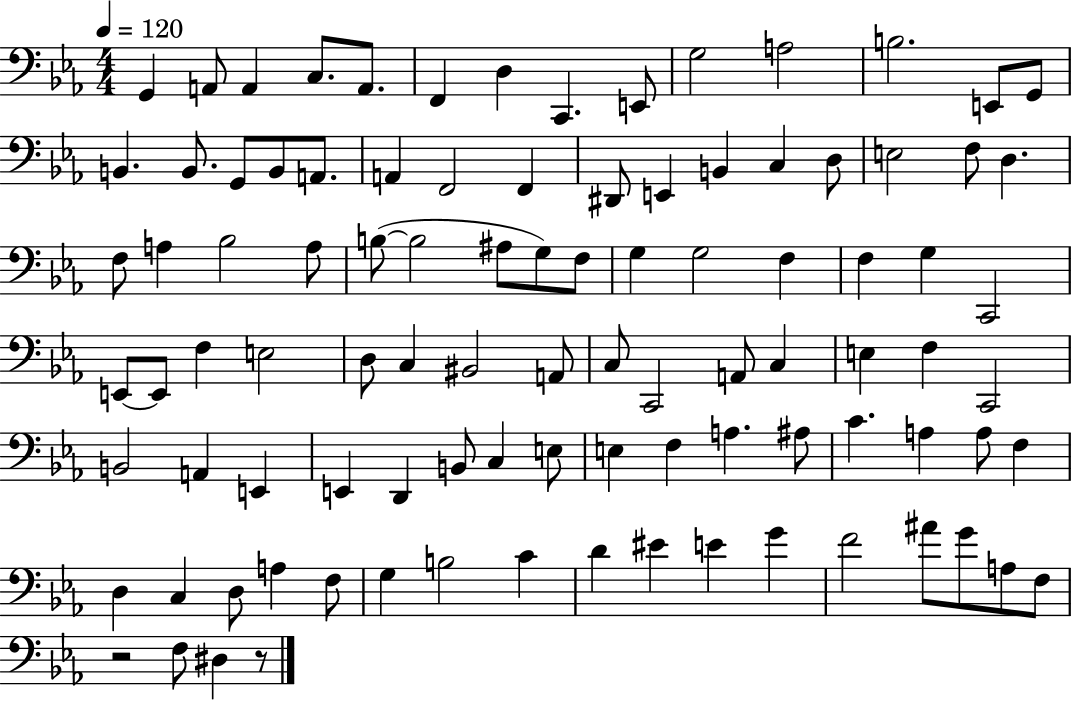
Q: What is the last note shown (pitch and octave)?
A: D#3